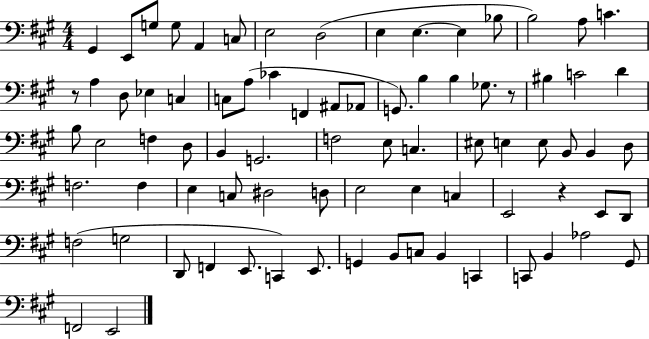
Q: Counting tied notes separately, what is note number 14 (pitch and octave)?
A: A3